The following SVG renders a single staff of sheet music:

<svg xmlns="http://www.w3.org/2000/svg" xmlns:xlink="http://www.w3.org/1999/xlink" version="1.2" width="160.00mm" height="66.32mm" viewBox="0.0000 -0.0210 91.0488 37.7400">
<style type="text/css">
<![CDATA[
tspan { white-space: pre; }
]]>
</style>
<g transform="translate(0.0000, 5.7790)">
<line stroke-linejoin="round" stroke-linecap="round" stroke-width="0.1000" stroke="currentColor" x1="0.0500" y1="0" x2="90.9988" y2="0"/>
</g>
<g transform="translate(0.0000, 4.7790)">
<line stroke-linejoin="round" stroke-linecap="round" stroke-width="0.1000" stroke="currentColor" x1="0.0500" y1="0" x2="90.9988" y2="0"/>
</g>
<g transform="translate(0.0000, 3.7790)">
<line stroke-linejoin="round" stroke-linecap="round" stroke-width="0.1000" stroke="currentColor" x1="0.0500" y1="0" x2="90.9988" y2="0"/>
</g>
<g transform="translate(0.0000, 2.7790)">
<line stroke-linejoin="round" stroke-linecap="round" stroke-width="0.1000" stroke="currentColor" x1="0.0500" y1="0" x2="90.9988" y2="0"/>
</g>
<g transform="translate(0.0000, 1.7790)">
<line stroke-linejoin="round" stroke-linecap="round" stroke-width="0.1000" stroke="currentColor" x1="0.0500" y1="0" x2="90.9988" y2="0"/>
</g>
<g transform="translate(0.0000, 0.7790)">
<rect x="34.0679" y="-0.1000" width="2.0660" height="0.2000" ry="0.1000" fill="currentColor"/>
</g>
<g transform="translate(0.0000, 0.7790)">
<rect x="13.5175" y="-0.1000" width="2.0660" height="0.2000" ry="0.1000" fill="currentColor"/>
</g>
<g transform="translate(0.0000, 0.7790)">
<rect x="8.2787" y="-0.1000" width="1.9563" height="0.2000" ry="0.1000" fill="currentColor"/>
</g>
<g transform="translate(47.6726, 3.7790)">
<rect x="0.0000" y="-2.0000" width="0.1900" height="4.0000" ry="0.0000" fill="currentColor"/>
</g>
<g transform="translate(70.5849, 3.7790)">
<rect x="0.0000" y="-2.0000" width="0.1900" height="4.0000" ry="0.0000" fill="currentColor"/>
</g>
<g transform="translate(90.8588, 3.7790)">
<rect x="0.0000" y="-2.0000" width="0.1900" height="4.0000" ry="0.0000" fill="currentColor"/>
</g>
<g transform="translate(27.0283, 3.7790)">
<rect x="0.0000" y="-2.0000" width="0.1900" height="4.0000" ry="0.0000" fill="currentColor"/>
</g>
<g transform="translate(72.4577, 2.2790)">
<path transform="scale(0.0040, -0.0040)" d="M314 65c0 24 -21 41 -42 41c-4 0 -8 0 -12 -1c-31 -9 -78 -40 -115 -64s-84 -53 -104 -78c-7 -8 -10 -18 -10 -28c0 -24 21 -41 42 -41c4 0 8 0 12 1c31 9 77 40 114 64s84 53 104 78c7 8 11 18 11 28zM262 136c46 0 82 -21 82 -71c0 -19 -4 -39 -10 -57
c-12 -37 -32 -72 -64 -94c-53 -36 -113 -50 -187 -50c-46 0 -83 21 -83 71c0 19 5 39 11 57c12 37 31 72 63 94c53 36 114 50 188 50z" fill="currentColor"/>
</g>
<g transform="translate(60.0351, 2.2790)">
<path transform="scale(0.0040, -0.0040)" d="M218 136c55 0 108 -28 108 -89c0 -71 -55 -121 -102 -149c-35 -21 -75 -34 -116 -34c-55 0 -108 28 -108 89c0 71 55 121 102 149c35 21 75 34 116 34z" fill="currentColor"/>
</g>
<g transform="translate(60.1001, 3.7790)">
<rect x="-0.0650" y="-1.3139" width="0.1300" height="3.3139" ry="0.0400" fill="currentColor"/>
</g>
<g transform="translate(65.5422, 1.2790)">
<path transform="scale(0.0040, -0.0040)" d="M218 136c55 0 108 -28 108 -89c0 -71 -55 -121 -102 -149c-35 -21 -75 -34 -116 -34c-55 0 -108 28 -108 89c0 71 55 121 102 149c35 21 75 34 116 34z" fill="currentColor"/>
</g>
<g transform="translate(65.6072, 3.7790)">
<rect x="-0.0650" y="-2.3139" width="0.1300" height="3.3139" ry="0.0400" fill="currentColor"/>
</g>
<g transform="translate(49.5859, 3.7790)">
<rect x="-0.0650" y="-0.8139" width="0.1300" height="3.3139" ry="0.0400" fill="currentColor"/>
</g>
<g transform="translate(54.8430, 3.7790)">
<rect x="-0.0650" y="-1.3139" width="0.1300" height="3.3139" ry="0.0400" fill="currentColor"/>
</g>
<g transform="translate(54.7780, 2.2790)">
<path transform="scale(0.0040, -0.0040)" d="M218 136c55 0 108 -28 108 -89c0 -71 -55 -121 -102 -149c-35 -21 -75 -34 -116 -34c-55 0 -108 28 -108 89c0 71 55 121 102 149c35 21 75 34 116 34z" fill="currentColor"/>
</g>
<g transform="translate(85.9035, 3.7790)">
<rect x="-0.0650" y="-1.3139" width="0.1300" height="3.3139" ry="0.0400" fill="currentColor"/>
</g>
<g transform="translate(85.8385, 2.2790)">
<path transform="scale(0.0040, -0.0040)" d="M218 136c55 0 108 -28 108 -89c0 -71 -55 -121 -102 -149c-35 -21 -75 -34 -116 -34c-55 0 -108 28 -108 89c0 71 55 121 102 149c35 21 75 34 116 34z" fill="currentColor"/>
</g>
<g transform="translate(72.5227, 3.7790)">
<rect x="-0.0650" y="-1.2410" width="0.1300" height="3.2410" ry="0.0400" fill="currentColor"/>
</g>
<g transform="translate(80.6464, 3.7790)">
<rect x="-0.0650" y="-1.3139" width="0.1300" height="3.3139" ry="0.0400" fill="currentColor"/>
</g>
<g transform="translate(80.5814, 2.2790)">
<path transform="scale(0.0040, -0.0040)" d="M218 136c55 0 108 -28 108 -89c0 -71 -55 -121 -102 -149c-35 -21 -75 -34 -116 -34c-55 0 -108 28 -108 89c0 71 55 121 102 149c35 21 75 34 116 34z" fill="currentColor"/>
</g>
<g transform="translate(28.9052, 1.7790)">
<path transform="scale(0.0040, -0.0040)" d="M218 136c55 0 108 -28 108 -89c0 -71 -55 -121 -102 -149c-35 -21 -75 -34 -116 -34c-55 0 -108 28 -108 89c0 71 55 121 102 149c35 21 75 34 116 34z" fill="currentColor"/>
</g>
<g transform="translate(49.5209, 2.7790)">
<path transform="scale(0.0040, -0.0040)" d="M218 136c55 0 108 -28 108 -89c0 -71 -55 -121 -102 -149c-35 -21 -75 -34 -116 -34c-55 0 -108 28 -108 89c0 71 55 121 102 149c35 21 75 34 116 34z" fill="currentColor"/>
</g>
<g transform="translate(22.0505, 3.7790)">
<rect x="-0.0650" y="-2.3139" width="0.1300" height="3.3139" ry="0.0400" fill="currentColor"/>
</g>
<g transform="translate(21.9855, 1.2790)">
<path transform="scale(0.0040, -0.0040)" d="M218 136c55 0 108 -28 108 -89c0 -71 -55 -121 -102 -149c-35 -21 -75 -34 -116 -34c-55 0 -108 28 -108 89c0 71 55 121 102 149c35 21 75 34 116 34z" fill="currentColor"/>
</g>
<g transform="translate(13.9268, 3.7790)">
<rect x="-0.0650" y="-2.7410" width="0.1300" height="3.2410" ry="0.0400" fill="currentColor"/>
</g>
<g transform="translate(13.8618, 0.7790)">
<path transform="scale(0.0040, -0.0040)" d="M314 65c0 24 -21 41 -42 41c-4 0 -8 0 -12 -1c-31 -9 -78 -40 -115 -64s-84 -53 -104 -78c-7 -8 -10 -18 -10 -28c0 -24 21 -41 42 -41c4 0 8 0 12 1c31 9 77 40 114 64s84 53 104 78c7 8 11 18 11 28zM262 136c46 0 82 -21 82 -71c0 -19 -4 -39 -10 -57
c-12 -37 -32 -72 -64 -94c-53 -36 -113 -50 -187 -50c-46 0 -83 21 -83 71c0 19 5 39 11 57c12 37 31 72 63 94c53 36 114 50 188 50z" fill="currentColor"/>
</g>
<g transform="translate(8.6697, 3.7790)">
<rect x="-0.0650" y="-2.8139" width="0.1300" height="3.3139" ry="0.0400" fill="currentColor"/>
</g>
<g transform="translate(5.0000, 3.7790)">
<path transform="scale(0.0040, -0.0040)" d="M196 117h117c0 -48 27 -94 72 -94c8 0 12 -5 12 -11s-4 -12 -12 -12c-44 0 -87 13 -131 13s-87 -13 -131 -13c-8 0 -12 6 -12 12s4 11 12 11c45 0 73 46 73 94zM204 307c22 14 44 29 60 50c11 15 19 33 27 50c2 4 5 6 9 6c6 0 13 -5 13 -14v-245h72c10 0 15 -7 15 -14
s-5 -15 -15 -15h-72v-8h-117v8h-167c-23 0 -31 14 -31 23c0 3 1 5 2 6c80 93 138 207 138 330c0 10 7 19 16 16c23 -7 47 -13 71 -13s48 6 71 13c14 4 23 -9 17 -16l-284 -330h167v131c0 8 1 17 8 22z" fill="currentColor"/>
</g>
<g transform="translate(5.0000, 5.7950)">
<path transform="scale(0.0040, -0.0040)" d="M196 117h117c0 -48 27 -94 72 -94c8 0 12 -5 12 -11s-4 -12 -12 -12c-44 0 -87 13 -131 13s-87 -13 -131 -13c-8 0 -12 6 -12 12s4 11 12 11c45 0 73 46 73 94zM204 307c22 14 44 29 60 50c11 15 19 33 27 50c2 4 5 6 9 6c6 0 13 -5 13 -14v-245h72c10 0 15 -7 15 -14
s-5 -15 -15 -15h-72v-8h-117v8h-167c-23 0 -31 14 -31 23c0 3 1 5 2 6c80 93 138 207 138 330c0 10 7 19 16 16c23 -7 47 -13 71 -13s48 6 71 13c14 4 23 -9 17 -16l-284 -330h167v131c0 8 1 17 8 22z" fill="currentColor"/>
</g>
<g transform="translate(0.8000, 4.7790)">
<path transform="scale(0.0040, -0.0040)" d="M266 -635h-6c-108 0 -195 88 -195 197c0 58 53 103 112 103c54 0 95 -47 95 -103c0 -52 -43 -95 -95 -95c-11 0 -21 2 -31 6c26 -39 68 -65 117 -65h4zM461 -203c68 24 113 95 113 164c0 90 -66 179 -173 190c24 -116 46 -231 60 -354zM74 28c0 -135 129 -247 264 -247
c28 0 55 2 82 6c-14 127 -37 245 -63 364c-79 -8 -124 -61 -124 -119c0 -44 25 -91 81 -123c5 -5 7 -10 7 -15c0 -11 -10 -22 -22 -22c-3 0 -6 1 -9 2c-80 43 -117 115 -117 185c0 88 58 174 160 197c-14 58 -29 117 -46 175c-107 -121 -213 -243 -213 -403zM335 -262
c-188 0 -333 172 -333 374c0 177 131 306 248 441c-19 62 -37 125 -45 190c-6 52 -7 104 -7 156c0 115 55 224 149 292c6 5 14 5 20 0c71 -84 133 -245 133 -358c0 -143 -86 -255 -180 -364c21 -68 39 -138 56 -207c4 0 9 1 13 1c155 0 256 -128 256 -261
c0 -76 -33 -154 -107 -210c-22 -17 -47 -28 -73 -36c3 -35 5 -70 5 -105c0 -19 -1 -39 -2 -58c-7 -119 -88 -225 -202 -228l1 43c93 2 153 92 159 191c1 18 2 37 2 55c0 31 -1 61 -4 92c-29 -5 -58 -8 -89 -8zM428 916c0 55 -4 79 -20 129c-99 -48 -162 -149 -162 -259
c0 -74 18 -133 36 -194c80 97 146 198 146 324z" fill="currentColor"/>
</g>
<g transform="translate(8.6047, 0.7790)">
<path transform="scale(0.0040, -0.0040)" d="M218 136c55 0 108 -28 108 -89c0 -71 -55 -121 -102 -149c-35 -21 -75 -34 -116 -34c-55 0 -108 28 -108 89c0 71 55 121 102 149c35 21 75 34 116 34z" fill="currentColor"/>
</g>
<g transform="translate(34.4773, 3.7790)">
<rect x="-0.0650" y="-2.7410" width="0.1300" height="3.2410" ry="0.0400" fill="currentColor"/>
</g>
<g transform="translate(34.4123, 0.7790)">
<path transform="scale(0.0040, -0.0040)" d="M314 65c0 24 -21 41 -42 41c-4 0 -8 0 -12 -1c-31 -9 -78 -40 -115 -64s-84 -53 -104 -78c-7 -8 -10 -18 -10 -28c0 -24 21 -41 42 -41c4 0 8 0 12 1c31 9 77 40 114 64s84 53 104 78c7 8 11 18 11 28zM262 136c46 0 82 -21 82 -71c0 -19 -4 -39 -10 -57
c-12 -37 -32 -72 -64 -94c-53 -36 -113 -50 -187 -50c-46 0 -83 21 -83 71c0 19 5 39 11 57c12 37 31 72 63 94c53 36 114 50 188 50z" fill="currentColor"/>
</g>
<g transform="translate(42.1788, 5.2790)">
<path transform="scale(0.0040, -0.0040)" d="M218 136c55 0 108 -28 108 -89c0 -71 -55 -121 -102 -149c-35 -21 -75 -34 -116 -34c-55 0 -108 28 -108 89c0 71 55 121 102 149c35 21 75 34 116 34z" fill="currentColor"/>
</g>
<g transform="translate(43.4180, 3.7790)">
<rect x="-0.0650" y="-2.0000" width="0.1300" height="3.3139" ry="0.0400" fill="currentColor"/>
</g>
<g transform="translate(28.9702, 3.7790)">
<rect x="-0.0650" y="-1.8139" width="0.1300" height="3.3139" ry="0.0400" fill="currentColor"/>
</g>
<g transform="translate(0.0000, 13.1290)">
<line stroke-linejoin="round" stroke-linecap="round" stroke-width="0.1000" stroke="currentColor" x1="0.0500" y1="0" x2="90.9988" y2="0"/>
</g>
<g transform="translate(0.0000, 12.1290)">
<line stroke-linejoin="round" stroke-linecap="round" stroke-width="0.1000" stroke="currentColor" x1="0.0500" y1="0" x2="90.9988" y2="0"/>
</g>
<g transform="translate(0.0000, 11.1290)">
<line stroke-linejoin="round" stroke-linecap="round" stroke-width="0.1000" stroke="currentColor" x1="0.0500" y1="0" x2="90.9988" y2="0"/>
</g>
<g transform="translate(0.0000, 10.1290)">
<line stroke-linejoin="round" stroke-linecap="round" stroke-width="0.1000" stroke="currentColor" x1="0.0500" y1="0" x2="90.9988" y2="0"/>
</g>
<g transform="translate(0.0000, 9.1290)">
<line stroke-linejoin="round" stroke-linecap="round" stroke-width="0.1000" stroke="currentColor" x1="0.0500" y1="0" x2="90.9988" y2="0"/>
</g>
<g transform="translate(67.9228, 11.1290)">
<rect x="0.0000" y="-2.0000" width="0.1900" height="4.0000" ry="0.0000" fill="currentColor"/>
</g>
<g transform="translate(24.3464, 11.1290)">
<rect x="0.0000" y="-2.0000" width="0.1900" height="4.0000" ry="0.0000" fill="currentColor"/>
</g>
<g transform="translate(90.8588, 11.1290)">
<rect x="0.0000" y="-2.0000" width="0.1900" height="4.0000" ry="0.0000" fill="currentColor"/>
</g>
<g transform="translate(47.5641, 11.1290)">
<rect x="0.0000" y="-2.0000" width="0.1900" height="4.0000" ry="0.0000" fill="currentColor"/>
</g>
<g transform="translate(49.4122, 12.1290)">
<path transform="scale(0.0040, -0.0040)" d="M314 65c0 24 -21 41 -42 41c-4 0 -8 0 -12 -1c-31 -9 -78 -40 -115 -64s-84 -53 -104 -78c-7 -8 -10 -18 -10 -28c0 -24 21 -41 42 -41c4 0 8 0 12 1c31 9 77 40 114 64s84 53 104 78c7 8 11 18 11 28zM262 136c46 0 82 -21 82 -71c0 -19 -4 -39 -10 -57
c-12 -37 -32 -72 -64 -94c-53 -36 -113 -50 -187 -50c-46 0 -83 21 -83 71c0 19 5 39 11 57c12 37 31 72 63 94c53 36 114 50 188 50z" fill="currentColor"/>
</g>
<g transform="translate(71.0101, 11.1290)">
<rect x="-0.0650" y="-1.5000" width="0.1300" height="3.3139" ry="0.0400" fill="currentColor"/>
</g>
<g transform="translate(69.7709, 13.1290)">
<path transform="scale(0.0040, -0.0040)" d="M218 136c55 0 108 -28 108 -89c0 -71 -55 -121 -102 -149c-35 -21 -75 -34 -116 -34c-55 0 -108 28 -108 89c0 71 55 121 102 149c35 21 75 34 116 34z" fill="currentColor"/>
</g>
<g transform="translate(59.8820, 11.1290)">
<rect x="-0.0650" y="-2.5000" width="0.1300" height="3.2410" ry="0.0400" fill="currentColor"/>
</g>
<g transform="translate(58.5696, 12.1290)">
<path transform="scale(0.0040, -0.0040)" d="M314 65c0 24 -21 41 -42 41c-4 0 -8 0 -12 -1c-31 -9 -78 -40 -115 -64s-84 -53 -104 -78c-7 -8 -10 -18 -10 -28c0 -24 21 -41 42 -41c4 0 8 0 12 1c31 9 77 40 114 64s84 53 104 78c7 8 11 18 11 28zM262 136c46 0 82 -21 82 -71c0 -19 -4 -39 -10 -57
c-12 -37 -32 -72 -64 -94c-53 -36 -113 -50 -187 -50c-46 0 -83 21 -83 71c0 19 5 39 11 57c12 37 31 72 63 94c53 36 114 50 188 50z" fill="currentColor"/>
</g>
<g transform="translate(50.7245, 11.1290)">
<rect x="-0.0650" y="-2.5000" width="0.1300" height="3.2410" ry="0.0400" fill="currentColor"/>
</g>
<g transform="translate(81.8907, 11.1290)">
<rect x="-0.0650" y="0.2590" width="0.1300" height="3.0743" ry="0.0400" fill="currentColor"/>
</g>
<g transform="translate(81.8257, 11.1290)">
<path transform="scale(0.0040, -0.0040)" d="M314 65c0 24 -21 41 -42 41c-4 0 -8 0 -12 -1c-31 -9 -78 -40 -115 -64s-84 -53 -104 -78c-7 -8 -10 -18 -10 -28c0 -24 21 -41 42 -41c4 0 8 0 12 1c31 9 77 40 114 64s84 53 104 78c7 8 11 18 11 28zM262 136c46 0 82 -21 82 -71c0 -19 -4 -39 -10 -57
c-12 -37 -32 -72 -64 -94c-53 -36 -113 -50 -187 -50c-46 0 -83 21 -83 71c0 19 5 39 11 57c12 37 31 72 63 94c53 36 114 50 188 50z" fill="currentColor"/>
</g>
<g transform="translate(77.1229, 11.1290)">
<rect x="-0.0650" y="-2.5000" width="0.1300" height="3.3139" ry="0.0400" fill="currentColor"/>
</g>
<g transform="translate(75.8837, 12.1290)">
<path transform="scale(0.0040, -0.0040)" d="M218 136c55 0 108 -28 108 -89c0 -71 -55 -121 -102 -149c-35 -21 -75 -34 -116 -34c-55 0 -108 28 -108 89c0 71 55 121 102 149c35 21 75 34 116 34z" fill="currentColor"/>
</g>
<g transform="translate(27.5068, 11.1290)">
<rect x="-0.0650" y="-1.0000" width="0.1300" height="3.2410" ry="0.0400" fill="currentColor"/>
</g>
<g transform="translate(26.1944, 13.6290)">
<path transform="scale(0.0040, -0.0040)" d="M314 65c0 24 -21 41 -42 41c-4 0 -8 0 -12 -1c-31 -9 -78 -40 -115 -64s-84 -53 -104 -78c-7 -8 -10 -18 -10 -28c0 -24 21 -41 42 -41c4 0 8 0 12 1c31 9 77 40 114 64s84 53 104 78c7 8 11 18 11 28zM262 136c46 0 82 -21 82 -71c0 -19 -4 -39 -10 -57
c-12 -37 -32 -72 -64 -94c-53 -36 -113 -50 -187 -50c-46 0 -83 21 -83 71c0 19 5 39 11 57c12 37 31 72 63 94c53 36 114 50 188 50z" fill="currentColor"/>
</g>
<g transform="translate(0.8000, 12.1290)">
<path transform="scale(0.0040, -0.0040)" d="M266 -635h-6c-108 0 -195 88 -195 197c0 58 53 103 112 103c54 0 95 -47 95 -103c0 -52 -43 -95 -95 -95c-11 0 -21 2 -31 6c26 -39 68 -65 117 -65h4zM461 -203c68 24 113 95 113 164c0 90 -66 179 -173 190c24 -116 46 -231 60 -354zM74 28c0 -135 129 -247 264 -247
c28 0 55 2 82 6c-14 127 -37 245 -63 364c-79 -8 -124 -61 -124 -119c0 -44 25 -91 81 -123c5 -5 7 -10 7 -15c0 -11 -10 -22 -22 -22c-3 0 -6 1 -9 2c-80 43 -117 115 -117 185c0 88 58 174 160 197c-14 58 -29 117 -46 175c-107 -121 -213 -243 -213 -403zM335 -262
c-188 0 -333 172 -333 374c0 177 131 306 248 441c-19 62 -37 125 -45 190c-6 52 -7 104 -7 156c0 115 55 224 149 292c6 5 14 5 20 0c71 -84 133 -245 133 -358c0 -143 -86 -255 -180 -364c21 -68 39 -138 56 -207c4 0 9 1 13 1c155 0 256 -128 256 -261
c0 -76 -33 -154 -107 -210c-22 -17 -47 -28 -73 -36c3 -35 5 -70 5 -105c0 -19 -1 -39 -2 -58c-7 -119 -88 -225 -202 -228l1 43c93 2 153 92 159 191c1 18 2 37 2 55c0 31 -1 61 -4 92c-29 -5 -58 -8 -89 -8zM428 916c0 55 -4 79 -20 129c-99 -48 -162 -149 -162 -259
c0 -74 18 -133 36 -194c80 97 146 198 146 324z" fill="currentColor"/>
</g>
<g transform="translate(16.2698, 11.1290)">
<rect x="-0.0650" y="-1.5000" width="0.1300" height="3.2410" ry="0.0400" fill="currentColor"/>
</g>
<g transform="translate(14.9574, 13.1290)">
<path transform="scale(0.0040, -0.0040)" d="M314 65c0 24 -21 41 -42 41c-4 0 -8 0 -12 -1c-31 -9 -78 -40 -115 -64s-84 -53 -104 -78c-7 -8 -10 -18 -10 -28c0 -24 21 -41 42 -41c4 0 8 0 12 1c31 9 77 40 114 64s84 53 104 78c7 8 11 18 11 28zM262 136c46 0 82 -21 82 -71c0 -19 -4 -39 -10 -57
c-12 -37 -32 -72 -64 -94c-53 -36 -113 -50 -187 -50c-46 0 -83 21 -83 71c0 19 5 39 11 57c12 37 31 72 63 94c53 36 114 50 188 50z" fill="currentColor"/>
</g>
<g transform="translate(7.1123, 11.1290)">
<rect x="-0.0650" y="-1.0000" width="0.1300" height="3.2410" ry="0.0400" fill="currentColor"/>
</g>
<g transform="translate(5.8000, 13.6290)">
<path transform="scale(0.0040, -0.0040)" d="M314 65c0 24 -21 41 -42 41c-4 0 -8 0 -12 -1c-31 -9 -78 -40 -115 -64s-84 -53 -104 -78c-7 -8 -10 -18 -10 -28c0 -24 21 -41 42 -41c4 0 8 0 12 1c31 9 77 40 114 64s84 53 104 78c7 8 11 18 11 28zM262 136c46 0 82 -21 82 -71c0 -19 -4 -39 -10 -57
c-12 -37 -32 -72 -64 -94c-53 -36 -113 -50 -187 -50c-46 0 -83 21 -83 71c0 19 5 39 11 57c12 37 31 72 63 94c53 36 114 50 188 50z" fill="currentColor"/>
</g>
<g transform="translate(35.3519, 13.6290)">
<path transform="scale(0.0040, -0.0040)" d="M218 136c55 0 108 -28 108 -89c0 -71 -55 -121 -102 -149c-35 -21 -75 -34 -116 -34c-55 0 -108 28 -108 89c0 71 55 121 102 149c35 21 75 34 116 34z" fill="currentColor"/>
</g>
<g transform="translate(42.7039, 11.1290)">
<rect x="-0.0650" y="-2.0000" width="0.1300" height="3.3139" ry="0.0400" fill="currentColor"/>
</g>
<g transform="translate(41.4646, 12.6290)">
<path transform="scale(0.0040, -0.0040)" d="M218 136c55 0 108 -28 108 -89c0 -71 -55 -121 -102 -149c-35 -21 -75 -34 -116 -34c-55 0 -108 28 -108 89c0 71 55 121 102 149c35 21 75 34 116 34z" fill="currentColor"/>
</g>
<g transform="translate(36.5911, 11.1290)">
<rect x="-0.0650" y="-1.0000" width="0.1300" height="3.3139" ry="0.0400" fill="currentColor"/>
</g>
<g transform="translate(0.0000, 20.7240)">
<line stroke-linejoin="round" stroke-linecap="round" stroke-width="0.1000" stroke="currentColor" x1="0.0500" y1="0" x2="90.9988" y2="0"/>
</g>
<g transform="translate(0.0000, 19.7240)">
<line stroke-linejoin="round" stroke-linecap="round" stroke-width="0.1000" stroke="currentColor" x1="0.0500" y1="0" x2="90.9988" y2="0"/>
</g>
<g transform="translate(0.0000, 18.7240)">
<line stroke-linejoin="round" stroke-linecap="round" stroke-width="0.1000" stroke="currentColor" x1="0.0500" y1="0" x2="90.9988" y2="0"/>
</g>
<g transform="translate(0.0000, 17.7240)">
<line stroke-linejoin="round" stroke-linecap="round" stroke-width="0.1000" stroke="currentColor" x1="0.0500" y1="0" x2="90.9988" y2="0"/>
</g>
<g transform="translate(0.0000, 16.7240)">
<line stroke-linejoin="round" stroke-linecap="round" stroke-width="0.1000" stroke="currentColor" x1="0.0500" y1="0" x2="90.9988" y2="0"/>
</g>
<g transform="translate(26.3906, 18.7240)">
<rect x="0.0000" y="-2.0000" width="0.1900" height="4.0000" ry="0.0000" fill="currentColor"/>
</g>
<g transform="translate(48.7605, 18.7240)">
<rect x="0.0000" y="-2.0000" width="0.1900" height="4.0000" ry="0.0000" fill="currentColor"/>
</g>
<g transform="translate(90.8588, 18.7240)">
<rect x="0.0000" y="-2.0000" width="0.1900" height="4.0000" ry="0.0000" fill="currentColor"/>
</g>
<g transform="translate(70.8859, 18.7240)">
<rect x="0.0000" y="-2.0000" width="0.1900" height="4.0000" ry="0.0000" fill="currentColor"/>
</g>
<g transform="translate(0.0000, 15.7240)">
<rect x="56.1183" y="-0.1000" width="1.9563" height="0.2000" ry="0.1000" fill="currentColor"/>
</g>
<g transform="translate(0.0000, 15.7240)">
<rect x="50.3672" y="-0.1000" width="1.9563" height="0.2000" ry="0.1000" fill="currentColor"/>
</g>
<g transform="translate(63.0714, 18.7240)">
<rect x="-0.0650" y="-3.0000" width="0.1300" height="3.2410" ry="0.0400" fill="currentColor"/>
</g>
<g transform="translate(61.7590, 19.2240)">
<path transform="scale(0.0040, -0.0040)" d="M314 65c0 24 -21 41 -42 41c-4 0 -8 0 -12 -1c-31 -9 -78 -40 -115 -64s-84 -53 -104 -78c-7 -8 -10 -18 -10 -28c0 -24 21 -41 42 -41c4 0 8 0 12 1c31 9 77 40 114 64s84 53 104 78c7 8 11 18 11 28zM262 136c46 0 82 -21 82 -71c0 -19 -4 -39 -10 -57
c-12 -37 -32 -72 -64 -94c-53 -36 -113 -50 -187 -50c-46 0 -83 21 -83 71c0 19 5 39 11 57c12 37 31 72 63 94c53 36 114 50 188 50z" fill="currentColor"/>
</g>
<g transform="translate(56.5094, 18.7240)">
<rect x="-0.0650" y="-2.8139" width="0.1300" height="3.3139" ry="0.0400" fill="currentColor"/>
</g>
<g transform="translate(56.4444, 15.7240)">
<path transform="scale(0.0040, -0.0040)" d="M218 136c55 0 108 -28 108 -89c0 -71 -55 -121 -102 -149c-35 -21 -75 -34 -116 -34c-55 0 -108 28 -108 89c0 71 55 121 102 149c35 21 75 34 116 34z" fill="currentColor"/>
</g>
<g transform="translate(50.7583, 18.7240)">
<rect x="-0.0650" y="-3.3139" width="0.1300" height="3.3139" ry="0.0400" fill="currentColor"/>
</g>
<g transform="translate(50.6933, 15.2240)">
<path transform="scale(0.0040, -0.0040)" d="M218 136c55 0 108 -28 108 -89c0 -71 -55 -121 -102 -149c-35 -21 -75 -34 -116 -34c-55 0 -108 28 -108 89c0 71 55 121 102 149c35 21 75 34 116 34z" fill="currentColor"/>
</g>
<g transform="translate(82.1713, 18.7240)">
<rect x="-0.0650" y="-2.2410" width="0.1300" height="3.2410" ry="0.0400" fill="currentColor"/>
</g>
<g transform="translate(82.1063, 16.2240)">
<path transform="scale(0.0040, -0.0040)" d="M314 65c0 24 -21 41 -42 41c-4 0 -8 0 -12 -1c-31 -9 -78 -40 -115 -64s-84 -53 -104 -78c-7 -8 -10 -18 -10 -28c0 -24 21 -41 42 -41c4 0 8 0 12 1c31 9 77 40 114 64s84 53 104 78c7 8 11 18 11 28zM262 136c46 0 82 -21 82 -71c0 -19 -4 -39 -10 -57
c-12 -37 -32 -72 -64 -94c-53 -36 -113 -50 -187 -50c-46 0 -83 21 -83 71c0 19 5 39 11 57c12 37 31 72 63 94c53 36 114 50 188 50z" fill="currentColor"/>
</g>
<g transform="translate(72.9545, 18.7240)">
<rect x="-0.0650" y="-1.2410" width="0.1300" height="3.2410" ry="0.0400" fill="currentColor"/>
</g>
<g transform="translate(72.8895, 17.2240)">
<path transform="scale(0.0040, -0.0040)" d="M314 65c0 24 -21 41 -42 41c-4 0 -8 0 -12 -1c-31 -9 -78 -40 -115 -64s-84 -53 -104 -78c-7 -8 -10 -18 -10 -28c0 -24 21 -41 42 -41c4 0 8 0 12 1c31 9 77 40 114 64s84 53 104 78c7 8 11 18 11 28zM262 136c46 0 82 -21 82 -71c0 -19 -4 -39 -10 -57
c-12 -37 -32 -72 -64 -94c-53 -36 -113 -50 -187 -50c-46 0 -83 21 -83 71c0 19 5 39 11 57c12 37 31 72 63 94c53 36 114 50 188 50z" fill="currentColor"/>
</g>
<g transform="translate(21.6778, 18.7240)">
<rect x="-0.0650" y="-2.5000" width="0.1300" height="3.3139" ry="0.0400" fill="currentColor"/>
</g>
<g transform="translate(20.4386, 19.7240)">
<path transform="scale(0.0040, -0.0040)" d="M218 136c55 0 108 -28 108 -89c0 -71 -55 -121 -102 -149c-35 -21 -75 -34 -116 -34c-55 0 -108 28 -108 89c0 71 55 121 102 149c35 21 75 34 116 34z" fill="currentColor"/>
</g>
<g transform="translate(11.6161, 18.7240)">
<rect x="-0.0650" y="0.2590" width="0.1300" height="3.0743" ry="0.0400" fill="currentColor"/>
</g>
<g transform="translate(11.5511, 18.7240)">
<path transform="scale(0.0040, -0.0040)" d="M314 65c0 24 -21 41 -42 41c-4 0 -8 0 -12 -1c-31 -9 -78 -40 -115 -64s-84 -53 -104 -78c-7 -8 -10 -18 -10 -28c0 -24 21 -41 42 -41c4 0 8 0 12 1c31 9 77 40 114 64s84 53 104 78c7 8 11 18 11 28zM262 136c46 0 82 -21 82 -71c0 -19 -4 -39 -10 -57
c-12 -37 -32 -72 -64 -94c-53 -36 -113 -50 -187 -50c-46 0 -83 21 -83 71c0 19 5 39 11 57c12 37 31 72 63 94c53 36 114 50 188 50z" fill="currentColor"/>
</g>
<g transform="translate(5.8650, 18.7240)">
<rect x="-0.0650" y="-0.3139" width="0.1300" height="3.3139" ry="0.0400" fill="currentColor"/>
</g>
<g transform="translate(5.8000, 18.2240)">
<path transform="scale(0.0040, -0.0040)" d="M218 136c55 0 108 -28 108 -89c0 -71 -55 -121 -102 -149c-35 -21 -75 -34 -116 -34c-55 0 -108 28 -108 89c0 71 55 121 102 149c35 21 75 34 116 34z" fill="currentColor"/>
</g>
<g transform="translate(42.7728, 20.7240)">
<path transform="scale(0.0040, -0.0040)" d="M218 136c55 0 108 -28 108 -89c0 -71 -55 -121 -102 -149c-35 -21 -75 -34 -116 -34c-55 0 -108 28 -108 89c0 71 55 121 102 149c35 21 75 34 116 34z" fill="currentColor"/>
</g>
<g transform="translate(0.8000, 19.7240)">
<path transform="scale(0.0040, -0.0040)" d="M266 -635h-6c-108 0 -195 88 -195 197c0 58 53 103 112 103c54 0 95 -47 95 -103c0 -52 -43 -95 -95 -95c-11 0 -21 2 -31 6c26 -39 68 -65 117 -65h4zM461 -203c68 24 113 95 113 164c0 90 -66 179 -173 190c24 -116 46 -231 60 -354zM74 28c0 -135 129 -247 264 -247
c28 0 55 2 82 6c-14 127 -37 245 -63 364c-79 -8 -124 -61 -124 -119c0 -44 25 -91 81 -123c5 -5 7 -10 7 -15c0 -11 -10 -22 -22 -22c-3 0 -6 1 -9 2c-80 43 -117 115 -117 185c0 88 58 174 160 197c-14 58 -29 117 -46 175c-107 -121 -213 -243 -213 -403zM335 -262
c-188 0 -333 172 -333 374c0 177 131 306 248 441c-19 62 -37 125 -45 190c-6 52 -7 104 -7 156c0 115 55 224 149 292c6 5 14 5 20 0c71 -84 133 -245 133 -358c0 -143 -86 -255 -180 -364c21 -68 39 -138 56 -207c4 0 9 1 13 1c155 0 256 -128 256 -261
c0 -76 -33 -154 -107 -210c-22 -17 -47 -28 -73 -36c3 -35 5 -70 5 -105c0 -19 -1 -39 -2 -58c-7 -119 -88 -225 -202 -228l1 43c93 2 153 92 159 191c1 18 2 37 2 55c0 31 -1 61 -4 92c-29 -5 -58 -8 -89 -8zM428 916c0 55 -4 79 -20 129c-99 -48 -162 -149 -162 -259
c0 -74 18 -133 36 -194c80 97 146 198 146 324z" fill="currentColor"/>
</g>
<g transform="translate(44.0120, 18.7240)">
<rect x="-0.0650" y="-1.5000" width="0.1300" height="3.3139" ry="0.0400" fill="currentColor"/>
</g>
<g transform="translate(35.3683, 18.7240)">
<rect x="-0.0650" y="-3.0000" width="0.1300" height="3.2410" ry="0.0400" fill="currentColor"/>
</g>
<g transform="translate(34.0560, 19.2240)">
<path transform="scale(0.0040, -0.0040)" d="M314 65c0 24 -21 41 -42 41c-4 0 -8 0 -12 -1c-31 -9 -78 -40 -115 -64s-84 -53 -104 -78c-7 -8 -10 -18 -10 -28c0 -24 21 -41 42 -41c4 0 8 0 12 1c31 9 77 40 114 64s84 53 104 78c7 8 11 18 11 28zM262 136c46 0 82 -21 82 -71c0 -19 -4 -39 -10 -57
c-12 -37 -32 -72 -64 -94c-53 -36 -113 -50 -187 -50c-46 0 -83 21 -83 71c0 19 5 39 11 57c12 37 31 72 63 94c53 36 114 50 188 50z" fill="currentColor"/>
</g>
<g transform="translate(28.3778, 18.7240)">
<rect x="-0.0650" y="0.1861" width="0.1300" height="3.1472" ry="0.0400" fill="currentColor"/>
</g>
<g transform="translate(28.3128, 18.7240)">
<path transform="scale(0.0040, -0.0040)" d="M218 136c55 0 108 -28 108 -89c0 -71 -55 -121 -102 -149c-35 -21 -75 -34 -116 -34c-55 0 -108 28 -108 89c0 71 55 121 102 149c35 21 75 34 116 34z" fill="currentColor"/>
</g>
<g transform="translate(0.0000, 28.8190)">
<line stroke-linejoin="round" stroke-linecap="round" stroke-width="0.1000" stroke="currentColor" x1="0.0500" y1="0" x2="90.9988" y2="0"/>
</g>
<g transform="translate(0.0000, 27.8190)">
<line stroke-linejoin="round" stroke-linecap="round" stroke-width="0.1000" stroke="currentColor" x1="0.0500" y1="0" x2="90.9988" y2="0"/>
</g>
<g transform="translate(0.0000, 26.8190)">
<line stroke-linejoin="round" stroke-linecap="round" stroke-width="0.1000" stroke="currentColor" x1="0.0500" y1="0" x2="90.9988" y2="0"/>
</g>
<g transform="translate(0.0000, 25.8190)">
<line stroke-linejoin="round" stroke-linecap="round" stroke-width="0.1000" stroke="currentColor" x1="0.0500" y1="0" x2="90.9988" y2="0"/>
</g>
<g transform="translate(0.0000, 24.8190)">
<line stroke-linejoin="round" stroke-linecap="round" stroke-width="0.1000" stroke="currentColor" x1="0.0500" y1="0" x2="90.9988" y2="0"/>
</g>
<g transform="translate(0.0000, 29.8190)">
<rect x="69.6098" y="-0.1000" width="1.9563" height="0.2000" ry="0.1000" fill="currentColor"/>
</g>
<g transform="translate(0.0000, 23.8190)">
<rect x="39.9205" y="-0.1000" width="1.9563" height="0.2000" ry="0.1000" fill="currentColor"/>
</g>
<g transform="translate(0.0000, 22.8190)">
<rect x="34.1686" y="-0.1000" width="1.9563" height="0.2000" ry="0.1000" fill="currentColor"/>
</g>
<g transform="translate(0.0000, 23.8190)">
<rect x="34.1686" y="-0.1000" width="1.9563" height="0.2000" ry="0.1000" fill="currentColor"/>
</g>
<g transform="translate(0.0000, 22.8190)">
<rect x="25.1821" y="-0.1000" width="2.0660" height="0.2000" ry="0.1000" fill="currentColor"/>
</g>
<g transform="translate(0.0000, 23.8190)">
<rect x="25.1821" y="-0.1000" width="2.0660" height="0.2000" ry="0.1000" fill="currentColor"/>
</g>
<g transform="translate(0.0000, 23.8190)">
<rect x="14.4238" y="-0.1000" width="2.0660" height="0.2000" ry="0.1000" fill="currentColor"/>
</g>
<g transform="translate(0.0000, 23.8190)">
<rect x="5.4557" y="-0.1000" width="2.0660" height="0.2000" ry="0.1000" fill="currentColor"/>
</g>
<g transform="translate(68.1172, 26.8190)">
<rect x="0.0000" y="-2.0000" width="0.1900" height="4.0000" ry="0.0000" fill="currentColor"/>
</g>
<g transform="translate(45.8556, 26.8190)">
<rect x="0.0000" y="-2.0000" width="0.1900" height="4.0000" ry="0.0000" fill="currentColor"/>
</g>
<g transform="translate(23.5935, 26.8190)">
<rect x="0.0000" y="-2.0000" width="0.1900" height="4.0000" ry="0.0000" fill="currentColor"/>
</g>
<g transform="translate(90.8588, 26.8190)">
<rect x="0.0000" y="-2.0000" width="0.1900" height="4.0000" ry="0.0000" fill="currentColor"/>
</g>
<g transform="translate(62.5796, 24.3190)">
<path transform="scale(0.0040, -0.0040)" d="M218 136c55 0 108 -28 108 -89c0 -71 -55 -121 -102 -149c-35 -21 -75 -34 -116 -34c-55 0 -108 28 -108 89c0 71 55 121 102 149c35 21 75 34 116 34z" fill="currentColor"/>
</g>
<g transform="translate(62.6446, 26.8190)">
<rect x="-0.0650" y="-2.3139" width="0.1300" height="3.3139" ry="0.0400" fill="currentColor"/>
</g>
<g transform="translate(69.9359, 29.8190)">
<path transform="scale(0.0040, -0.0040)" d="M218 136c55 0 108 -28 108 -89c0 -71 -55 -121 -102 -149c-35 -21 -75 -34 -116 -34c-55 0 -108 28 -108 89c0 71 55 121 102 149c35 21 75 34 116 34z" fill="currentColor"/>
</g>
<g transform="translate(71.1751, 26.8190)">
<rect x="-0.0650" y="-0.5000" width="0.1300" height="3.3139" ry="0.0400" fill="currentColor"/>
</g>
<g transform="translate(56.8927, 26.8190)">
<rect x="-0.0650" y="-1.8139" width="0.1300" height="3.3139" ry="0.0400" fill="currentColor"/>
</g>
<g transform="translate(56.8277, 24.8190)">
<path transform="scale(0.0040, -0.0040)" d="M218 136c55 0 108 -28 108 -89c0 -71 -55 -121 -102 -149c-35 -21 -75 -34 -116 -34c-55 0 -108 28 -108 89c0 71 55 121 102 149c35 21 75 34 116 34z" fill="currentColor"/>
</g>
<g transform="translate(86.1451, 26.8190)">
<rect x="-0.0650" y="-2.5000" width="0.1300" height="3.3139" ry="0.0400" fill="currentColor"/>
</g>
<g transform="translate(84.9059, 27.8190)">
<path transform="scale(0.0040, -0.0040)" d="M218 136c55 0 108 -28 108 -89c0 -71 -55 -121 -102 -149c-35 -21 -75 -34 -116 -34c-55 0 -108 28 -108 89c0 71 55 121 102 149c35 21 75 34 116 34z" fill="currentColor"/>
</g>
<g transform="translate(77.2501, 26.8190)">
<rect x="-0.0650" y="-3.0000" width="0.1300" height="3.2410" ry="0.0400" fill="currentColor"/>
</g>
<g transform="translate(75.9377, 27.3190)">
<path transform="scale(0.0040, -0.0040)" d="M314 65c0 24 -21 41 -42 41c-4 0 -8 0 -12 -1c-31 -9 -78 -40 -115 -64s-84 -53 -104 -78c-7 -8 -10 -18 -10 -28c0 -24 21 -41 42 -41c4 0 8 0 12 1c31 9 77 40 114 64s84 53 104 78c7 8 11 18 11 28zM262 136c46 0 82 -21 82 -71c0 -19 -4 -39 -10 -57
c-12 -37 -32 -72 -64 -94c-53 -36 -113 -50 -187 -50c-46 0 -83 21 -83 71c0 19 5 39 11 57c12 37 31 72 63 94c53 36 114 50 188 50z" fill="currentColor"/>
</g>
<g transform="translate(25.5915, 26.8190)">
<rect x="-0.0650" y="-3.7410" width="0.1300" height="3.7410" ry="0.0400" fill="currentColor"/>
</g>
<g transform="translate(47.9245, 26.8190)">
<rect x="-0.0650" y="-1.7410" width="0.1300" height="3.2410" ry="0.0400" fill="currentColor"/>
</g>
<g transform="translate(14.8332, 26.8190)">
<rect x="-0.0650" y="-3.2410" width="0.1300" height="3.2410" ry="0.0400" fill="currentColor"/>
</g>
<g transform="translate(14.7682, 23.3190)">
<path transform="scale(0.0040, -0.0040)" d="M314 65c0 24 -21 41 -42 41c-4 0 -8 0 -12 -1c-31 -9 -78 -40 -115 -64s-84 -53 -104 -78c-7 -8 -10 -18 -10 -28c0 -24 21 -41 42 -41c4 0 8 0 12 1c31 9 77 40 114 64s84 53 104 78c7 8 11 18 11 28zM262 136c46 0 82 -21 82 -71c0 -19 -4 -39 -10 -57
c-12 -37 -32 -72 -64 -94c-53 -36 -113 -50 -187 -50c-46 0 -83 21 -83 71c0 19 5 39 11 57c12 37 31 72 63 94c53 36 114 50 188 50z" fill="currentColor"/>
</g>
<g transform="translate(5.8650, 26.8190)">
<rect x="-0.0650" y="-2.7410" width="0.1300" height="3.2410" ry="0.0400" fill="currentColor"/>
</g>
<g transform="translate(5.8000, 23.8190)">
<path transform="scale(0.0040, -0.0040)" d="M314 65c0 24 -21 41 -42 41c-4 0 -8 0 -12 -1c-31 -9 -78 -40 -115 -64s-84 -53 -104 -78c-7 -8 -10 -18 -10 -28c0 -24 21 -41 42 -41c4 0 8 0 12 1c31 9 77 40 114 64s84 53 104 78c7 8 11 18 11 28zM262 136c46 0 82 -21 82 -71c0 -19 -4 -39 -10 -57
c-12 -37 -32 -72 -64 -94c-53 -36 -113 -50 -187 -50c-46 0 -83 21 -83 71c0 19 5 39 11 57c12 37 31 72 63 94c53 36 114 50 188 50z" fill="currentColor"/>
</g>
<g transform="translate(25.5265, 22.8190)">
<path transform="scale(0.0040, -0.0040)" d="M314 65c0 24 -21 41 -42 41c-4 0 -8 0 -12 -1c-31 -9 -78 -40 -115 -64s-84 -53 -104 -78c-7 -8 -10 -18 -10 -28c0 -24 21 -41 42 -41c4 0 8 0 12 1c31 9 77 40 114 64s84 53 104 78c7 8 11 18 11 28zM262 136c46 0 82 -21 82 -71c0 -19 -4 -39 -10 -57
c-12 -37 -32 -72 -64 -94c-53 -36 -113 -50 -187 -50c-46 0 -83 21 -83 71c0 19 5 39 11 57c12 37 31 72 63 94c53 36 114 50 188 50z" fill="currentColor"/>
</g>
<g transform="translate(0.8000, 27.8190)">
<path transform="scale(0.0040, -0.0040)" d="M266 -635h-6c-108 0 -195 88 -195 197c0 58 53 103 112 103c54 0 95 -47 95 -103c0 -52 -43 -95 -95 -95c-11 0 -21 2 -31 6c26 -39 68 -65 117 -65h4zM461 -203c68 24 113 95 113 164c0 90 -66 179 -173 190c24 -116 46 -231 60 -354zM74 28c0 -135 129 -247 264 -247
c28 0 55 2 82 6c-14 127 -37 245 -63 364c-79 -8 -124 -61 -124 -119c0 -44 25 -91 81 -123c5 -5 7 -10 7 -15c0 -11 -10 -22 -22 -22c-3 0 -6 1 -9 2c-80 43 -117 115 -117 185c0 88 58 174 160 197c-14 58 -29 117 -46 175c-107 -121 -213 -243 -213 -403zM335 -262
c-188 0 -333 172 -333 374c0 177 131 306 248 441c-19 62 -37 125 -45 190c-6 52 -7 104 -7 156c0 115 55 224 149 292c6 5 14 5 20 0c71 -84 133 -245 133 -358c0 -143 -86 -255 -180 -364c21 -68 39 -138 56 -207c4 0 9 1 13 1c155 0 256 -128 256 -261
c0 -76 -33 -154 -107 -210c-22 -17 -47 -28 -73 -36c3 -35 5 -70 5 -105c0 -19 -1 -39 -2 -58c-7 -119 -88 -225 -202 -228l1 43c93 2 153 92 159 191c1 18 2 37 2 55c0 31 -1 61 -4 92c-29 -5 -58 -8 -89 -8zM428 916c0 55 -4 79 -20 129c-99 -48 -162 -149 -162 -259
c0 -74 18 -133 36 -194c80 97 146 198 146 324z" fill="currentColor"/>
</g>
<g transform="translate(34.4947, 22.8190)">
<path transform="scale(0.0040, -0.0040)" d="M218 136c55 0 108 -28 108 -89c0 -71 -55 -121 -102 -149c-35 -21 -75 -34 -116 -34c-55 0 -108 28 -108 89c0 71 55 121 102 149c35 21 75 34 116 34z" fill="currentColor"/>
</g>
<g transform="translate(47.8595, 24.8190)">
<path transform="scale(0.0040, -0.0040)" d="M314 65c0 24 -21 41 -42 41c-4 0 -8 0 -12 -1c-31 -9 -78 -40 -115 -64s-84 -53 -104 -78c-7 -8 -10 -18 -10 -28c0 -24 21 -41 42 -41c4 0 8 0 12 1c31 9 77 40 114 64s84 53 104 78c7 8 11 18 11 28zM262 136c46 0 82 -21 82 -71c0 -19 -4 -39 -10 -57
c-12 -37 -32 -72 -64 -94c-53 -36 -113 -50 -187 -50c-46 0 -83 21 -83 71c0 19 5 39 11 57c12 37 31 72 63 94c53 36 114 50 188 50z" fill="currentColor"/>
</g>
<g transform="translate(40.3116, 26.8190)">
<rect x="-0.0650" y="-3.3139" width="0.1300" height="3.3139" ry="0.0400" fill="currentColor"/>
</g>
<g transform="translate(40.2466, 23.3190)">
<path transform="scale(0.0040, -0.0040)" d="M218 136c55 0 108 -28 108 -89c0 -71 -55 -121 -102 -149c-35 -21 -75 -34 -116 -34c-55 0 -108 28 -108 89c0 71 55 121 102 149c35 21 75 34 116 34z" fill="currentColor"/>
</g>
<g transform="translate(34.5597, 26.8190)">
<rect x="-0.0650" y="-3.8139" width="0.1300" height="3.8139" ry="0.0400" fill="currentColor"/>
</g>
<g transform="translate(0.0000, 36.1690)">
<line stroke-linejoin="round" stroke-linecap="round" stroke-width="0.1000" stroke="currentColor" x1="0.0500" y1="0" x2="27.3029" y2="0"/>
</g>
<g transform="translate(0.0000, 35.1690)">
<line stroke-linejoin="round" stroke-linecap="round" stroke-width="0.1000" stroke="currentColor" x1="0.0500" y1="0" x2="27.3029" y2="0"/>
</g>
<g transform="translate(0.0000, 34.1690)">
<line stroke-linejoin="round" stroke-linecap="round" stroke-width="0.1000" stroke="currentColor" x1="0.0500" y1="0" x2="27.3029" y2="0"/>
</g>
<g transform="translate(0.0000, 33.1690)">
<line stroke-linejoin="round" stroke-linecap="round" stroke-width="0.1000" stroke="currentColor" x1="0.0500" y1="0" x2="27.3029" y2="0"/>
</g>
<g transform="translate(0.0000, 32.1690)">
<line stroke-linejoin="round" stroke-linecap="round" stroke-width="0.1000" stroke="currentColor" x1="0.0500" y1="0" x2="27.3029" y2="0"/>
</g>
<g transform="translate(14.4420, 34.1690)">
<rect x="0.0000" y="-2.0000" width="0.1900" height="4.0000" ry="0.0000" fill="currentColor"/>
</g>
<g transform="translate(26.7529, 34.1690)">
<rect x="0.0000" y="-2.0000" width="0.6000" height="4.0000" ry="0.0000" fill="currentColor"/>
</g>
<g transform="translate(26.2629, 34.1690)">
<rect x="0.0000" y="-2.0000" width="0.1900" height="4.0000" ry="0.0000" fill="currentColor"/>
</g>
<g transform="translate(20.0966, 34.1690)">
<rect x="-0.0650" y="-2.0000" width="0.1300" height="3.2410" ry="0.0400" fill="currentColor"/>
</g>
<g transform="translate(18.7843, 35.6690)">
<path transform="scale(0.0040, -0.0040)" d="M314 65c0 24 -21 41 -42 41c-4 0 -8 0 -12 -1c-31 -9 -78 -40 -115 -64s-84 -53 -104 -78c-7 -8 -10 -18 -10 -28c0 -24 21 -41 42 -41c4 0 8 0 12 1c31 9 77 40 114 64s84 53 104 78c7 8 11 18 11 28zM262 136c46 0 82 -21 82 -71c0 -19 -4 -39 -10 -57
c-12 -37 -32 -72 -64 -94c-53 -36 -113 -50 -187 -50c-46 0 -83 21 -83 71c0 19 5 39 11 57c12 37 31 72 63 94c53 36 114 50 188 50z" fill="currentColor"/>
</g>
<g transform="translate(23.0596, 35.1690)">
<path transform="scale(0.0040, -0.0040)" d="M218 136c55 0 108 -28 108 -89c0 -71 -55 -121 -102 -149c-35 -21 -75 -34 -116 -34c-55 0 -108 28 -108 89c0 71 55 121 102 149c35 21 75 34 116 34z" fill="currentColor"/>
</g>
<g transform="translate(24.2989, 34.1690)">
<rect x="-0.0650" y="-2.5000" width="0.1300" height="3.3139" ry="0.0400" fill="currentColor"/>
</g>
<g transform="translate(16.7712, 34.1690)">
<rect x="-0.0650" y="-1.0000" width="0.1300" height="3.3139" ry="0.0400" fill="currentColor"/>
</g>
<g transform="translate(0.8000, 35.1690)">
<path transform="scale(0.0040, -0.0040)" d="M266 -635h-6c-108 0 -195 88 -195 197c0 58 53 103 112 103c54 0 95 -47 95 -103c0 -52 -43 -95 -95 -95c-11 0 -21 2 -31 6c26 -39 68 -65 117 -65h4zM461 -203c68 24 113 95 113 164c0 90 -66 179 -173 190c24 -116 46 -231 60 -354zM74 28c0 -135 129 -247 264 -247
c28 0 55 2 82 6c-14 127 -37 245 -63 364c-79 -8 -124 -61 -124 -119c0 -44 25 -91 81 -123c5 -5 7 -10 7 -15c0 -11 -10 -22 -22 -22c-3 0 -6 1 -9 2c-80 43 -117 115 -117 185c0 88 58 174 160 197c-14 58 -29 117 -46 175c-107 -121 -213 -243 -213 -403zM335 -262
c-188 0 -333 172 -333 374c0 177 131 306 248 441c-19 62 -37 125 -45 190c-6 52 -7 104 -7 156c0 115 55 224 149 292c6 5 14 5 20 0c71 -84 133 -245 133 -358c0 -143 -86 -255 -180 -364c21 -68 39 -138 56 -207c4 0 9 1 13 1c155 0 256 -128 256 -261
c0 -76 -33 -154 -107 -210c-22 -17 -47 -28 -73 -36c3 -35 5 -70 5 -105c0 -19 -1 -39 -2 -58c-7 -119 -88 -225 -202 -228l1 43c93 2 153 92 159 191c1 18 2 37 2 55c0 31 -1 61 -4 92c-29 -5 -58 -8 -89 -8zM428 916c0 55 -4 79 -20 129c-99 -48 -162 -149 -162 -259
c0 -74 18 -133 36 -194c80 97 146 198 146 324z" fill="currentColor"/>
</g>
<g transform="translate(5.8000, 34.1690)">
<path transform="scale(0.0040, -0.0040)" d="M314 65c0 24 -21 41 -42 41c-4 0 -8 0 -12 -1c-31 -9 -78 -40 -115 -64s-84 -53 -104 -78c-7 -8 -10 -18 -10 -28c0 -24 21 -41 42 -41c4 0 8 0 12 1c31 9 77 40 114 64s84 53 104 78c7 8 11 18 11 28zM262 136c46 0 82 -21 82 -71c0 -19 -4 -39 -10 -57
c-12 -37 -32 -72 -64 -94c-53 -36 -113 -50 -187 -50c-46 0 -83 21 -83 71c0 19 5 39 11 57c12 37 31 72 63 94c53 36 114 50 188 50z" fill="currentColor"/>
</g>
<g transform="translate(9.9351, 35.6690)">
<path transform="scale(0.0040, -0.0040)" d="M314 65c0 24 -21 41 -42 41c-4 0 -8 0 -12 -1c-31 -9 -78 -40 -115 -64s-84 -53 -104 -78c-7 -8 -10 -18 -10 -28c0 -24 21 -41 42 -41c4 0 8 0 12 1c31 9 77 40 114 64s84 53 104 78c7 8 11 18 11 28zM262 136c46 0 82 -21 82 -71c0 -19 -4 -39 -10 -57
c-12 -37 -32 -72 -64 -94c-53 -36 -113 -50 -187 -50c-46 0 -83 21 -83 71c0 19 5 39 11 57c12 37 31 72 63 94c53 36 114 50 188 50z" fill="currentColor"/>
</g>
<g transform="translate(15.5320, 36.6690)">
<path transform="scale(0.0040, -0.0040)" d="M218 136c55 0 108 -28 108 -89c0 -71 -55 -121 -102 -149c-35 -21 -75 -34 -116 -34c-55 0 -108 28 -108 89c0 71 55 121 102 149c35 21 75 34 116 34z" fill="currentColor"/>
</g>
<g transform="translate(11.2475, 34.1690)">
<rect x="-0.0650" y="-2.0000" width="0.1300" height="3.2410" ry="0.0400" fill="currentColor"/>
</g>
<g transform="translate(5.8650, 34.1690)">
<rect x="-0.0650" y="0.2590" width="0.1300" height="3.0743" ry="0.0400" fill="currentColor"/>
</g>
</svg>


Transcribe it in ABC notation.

X:1
T:
M:4/4
L:1/8
K:C
a2 a4 g2 | f2 a4 F2 | d2 e2 e2 g2 | e4 e2 e2 |
D4 E4 | D4 D2 F2 | G4 G4 | E2 G2 B4 |
c2 B4 G2 | B2 A4 E2 | b2 a2 A4 | e4 g4 |
a4 b4 | c'4 c'2 b2 | f4 f2 g2 | C2 A4 G2 |
B4 F4 | D2 F4 G2 |]